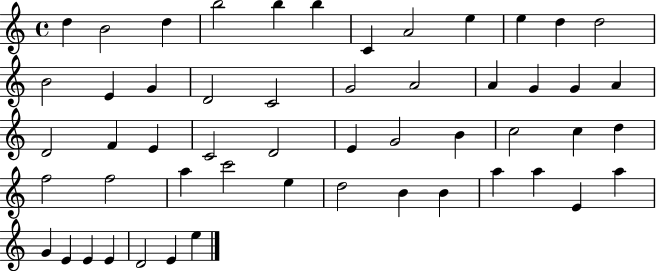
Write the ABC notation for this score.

X:1
T:
M:C
L:1/8
K:C
d2 B4 d2 | b4 b2 b2 | C2 A4 e2 | e2 d2 d4 |
B4 E2 G2 | D4 C4 | G4 A4 | A2 G2 G2 A2 |
D4 F2 E2 | C4 D4 | E2 G4 B2 | c4 c2 d2 |
f4 f4 | a2 c'4 e2 | d4 B2 B2 | a2 a2 E2 a2 |
G2 E2 E2 E2 | D4 E2 e2 |]